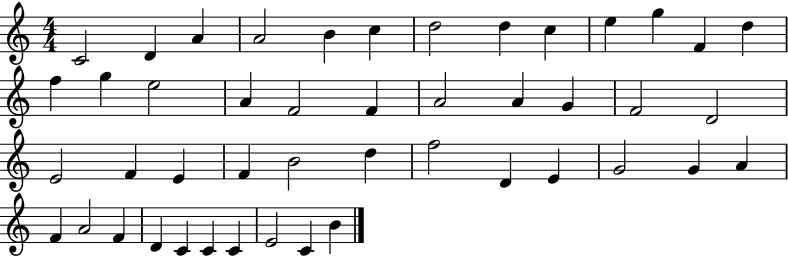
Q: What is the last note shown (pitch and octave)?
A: B4